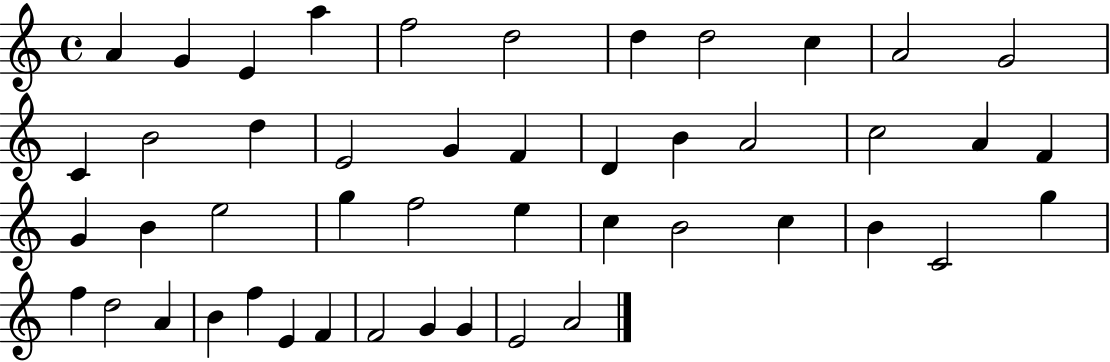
A4/q G4/q E4/q A5/q F5/h D5/h D5/q D5/h C5/q A4/h G4/h C4/q B4/h D5/q E4/h G4/q F4/q D4/q B4/q A4/h C5/h A4/q F4/q G4/q B4/q E5/h G5/q F5/h E5/q C5/q B4/h C5/q B4/q C4/h G5/q F5/q D5/h A4/q B4/q F5/q E4/q F4/q F4/h G4/q G4/q E4/h A4/h